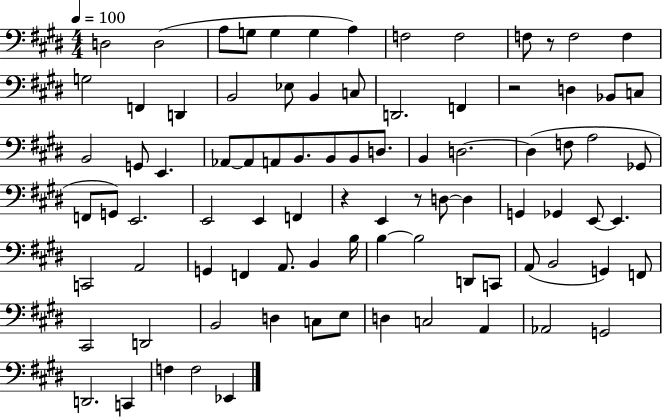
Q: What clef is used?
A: bass